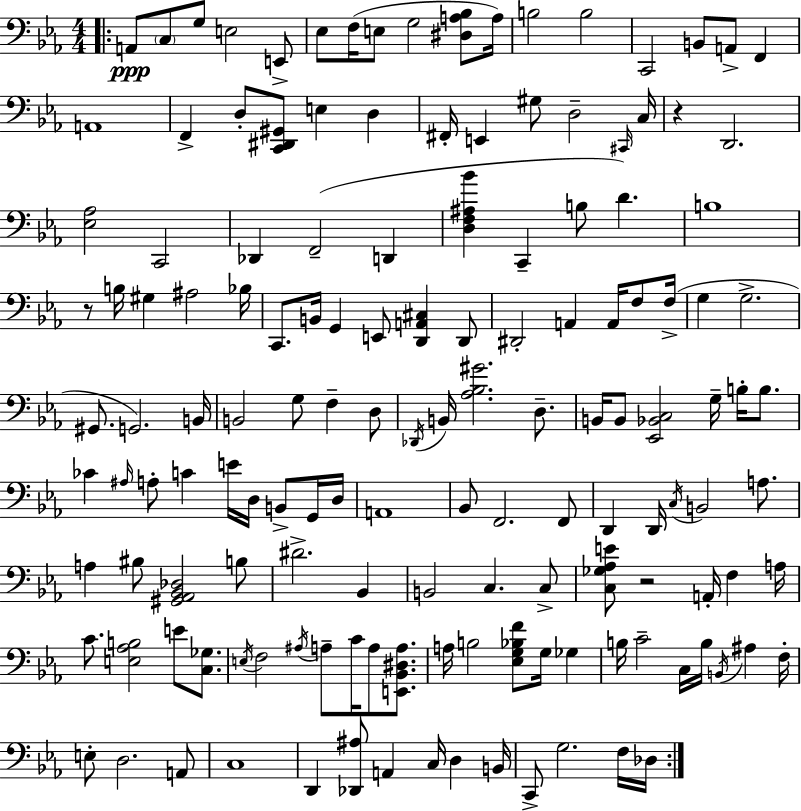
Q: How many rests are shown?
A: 3